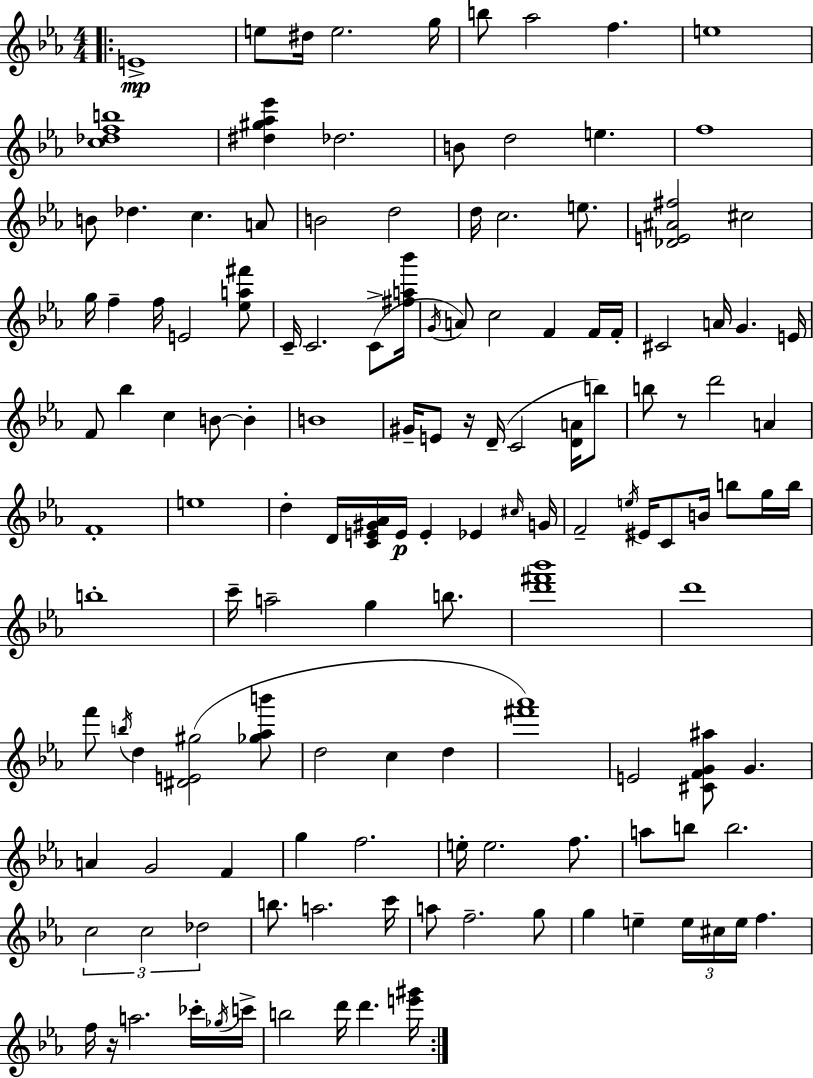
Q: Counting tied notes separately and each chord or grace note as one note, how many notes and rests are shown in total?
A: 136